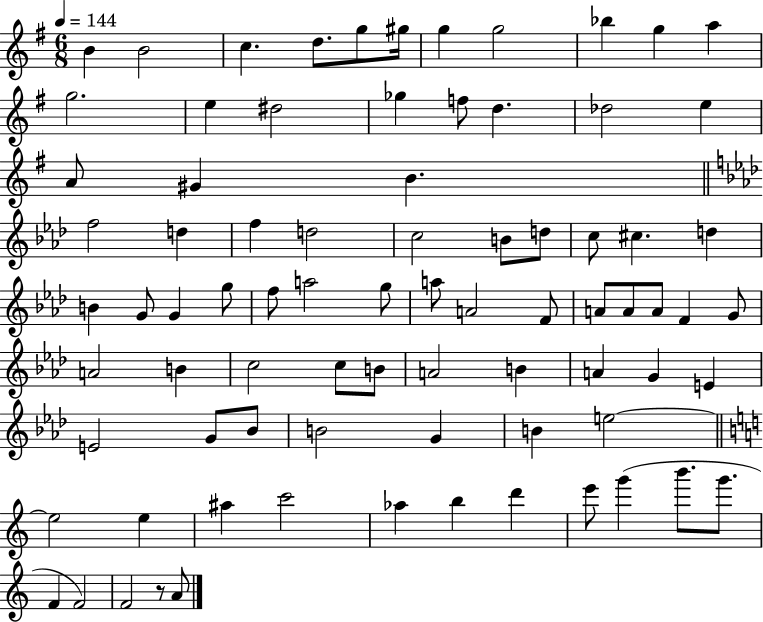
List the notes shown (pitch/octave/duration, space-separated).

B4/q B4/h C5/q. D5/e. G5/e G#5/s G5/q G5/h Bb5/q G5/q A5/q G5/h. E5/q D#5/h Gb5/q F5/e D5/q. Db5/h E5/q A4/e G#4/q B4/q. F5/h D5/q F5/q D5/h C5/h B4/e D5/e C5/e C#5/q. D5/q B4/q G4/e G4/q G5/e F5/e A5/h G5/e A5/e A4/h F4/e A4/e A4/e A4/e F4/q G4/e A4/h B4/q C5/h C5/e B4/e A4/h B4/q A4/q G4/q E4/q E4/h G4/e Bb4/e B4/h G4/q B4/q E5/h E5/h E5/q A#5/q C6/h Ab5/q B5/q D6/q E6/e G6/q B6/e. G6/e. F4/q F4/h F4/h R/e A4/e